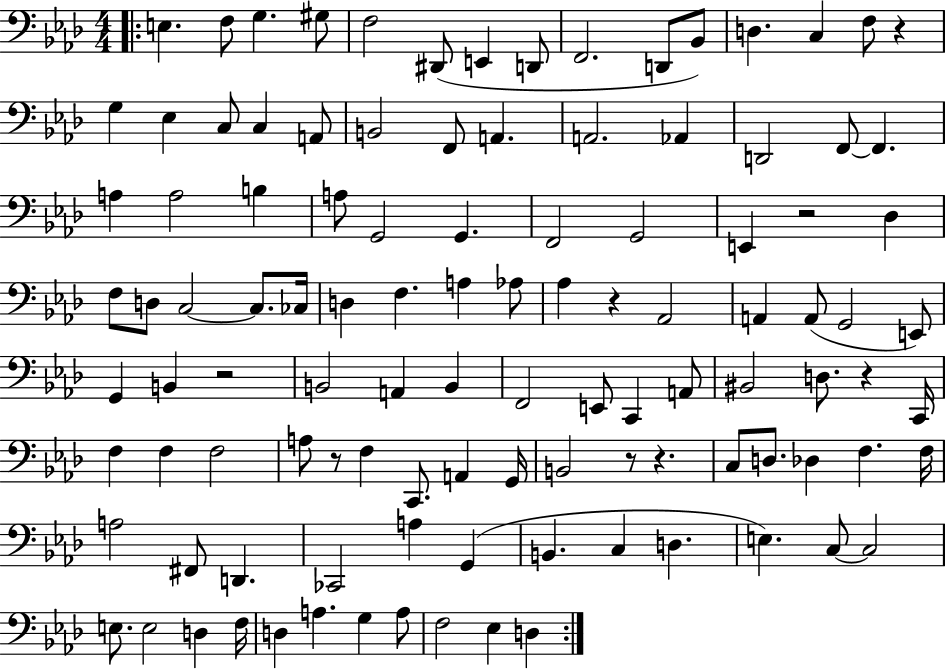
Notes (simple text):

E3/q. F3/e G3/q. G#3/e F3/h D#2/e E2/q D2/e F2/h. D2/e Bb2/e D3/q. C3/q F3/e R/q G3/q Eb3/q C3/e C3/q A2/e B2/h F2/e A2/q. A2/h. Ab2/q D2/h F2/e F2/q. A3/q A3/h B3/q A3/e G2/h G2/q. F2/h G2/h E2/q R/h Db3/q F3/e D3/e C3/h C3/e. Cb3/s D3/q F3/q. A3/q Ab3/e Ab3/q R/q Ab2/h A2/q A2/e G2/h E2/e G2/q B2/q R/h B2/h A2/q B2/q F2/h E2/e C2/q A2/e B#2/h D3/e. R/q C2/s F3/q F3/q F3/h A3/e R/e F3/q C2/e. A2/q G2/s B2/h R/e R/q. C3/e D3/e. Db3/q F3/q. F3/s A3/h F#2/e D2/q. Cb2/h A3/q G2/q B2/q. C3/q D3/q. E3/q. C3/e C3/h E3/e. E3/h D3/q F3/s D3/q A3/q. G3/q A3/e F3/h Eb3/q D3/q